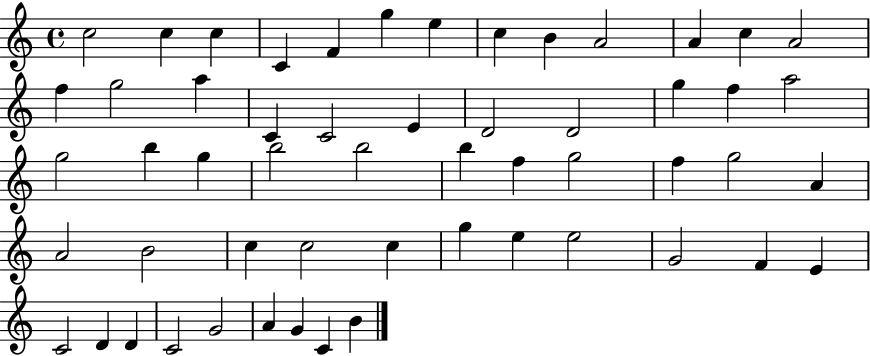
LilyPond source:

{
  \clef treble
  \time 4/4
  \defaultTimeSignature
  \key c \major
  c''2 c''4 c''4 | c'4 f'4 g''4 e''4 | c''4 b'4 a'2 | a'4 c''4 a'2 | \break f''4 g''2 a''4 | c'4 c'2 e'4 | d'2 d'2 | g''4 f''4 a''2 | \break g''2 b''4 g''4 | b''2 b''2 | b''4 f''4 g''2 | f''4 g''2 a'4 | \break a'2 b'2 | c''4 c''2 c''4 | g''4 e''4 e''2 | g'2 f'4 e'4 | \break c'2 d'4 d'4 | c'2 g'2 | a'4 g'4 c'4 b'4 | \bar "|."
}